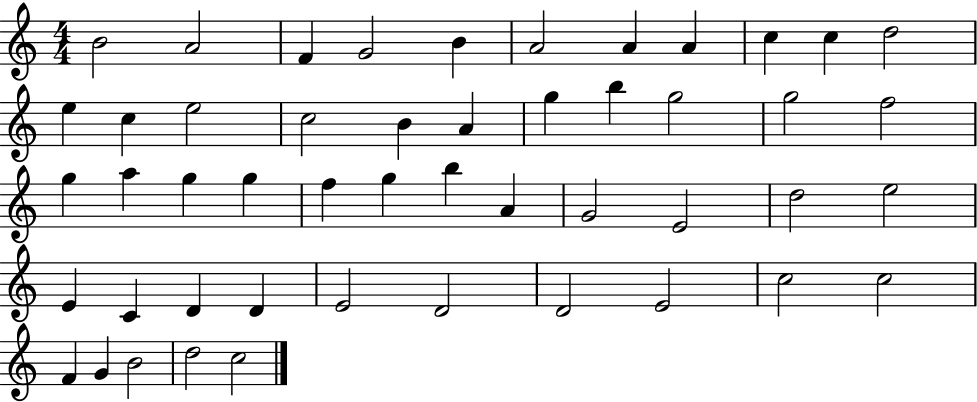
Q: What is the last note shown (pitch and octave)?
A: C5